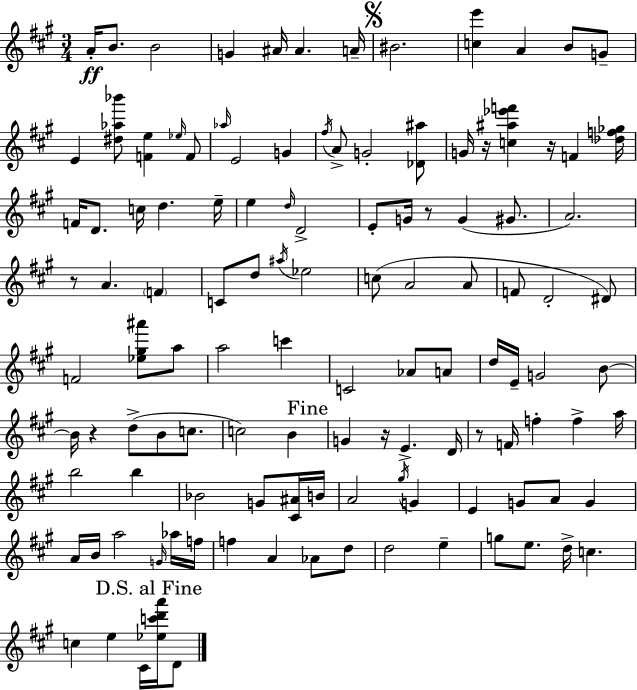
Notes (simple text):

A4/s B4/e. B4/h G4/q A#4/s A#4/q. A4/s B#4/h. [C5,E6]/q A4/q B4/e G4/e E4/q [D#5,Ab5,Bb6]/e [F4,E5]/q {Eb5/s} F4/e {Ab5/s} E4/h G4/q {F#5/s} A4/e G4/h [Db4,A#5]/e G4/s R/s [C5,A#5,Eb6,F6]/q R/s F4/q [Db5,F5,Gb5]/s F4/s D4/e. C5/s D5/q. E5/s E5/q {D5/s} D4/h E4/e G4/s R/e G4/q G#4/e. A4/h. R/e A4/q. F4/q C4/e D5/e {A#5/s} Eb5/h C5/e A4/h A4/e F4/e D4/h D#4/e F4/h [Eb5,G#5,A#6]/e A5/e A5/h C6/q C4/h Ab4/e A4/e D5/s E4/s G4/h B4/e B4/s R/q D5/e B4/e C5/e. C5/h B4/q G4/q R/s E4/q. D4/s R/e F4/s F5/q F5/q A5/s B5/h B5/q Bb4/h G4/e [C#4,A#4]/s B4/s A4/h {G#5/s} G4/q E4/q G4/e A4/e G4/q A4/s B4/s A5/h {G4/s} Ab5/s F5/s F5/q A4/q Ab4/e D5/e D5/h E5/q G5/e E5/e. D5/s C5/q. C5/q E5/q C#4/s [Eb5,C6,D6,A6]/s D4/e